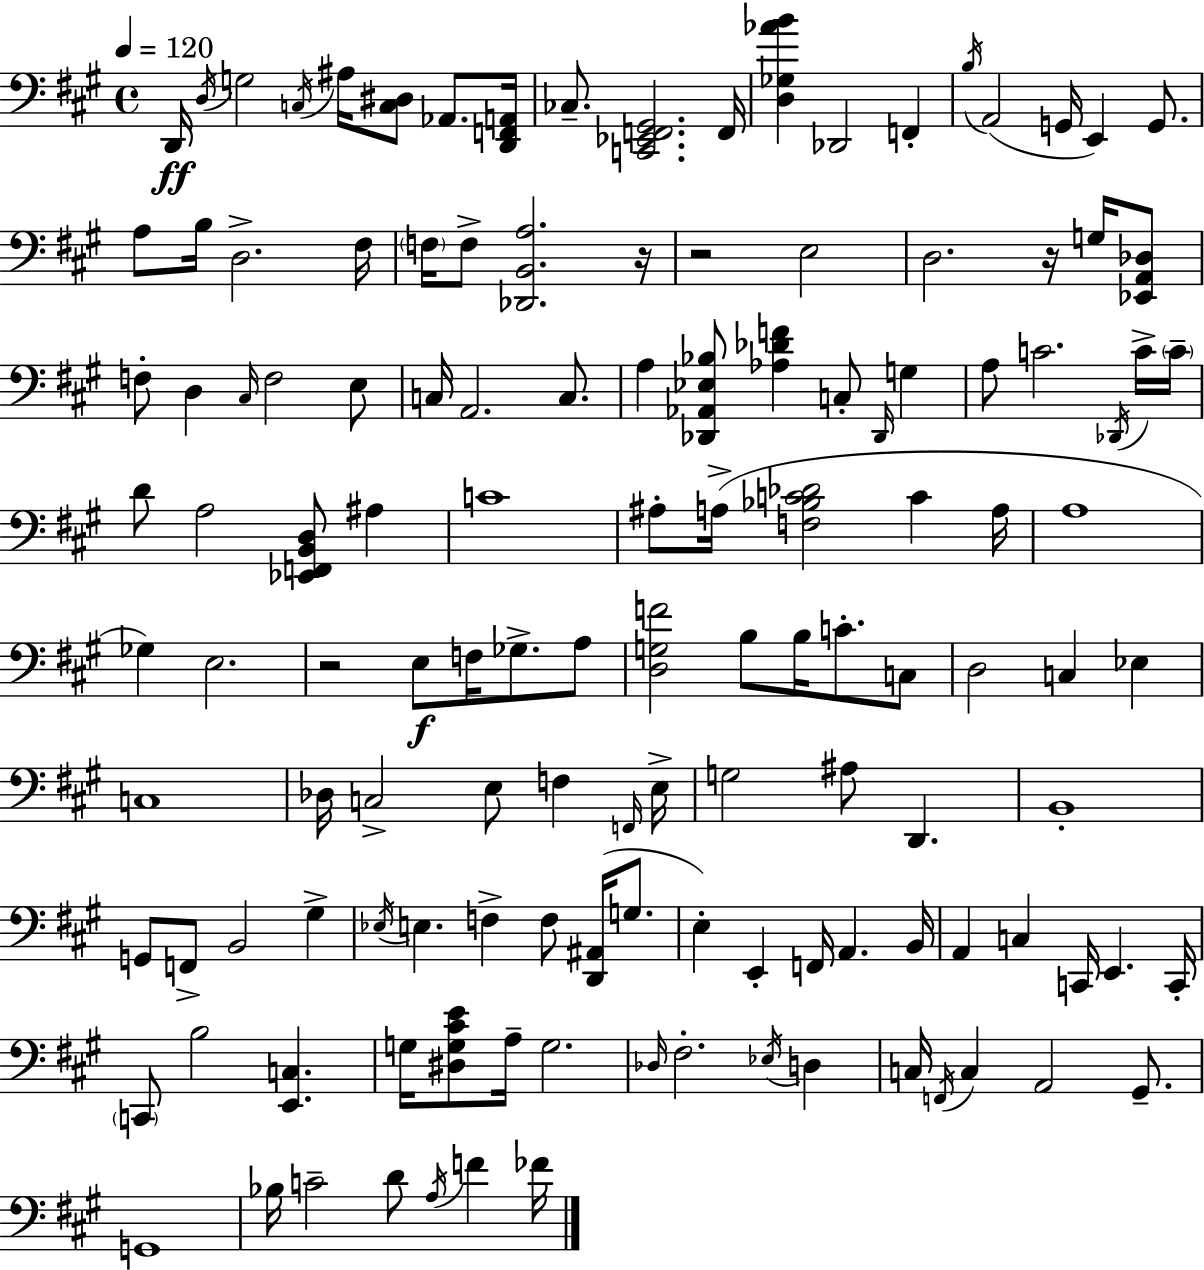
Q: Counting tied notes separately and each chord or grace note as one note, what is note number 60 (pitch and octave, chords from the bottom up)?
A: A3